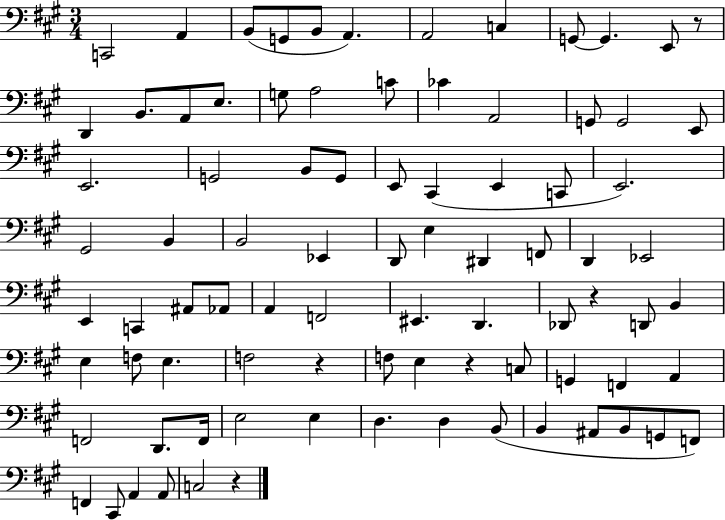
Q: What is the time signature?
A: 3/4